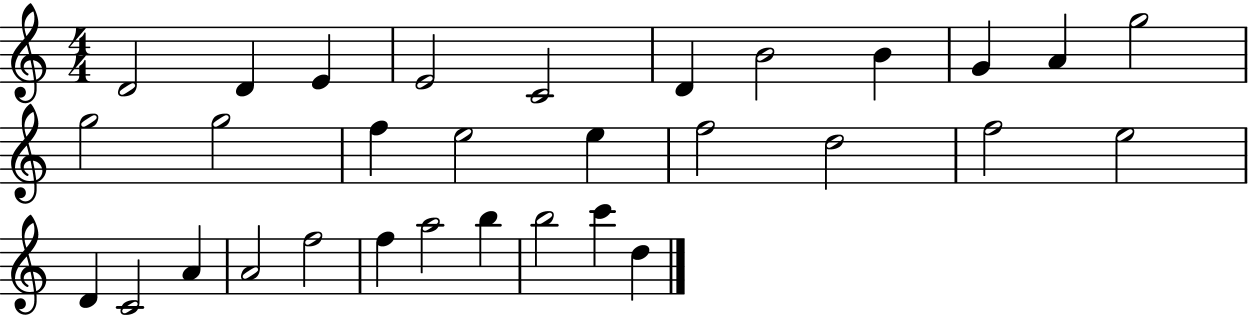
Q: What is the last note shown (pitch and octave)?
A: D5